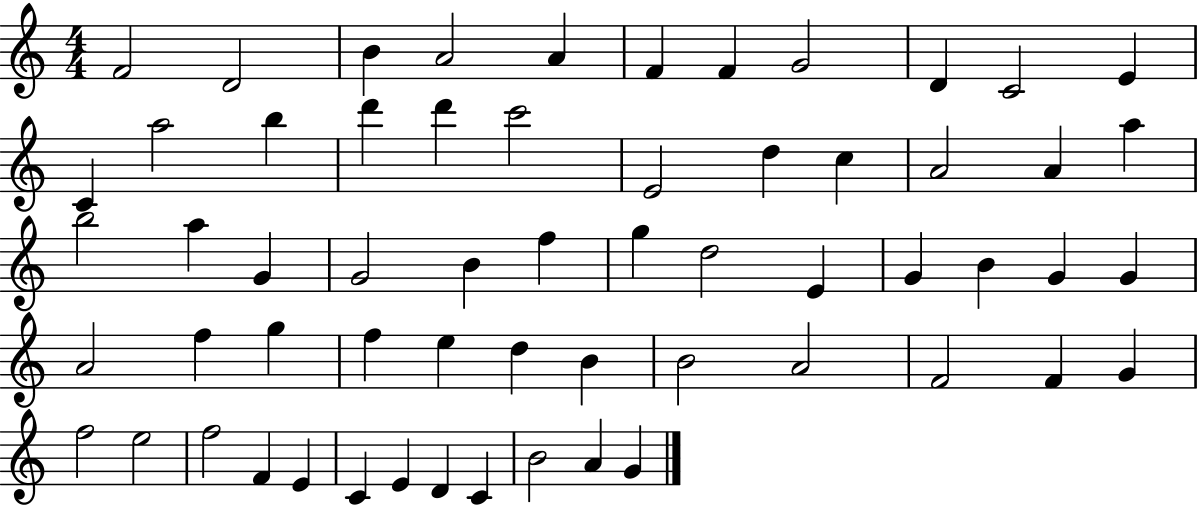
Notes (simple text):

F4/h D4/h B4/q A4/h A4/q F4/q F4/q G4/h D4/q C4/h E4/q C4/q A5/h B5/q D6/q D6/q C6/h E4/h D5/q C5/q A4/h A4/q A5/q B5/h A5/q G4/q G4/h B4/q F5/q G5/q D5/h E4/q G4/q B4/q G4/q G4/q A4/h F5/q G5/q F5/q E5/q D5/q B4/q B4/h A4/h F4/h F4/q G4/q F5/h E5/h F5/h F4/q E4/q C4/q E4/q D4/q C4/q B4/h A4/q G4/q